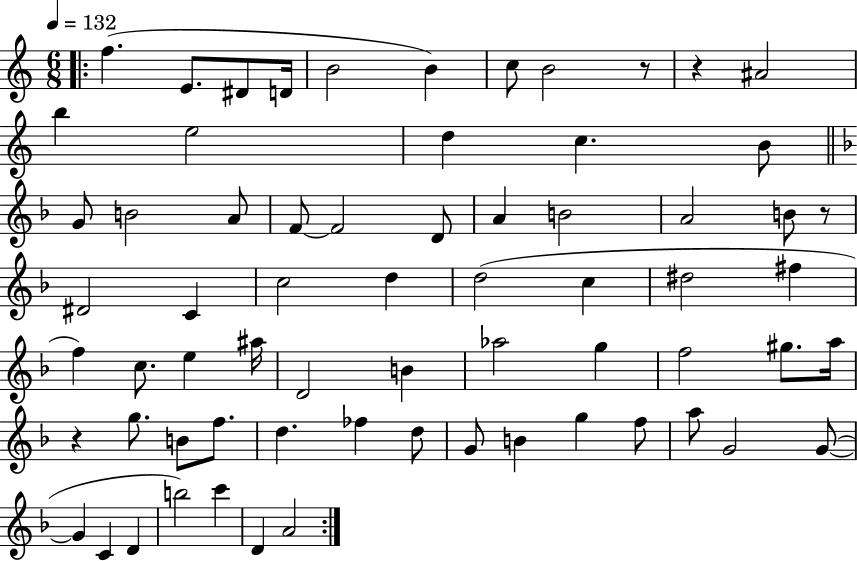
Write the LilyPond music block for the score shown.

{
  \clef treble
  \numericTimeSignature
  \time 6/8
  \key c \major
  \tempo 4 = 132
  \repeat volta 2 { \bar ".|:" f''4.( e'8. dis'8 d'16 | b'2 b'4) | c''8 b'2 r8 | r4 ais'2 | \break b''4 e''2 | d''4 c''4. b'8 | \bar "||" \break \key f \major g'8 b'2 a'8 | f'8~ f'2 d'8 | a'4 b'2 | a'2 b'8 r8 | \break dis'2 c'4 | c''2 d''4 | d''2( c''4 | dis''2 fis''4 | \break f''4) c''8. e''4 ais''16 | d'2 b'4 | aes''2 g''4 | f''2 gis''8. a''16 | \break r4 g''8. b'8 f''8. | d''4. fes''4 d''8 | g'8 b'4 g''4 f''8 | a''8 g'2 g'8~( | \break g'4 c'4 d'4 | b''2) c'''4 | d'4 a'2 | }
}